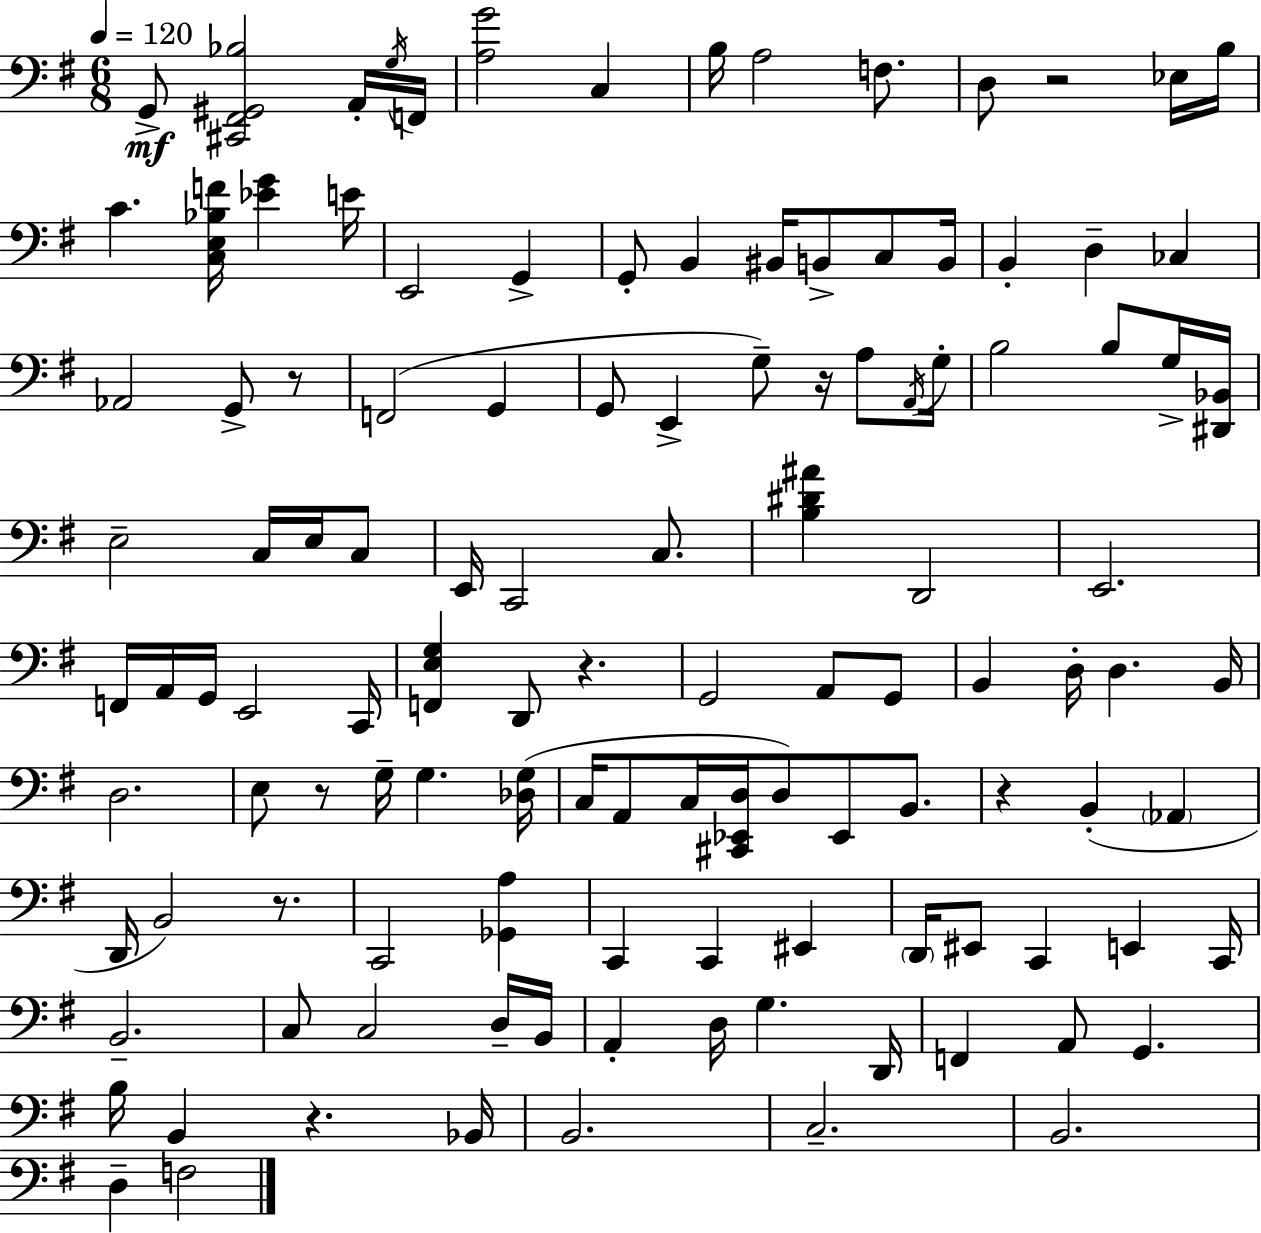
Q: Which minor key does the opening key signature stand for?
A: E minor